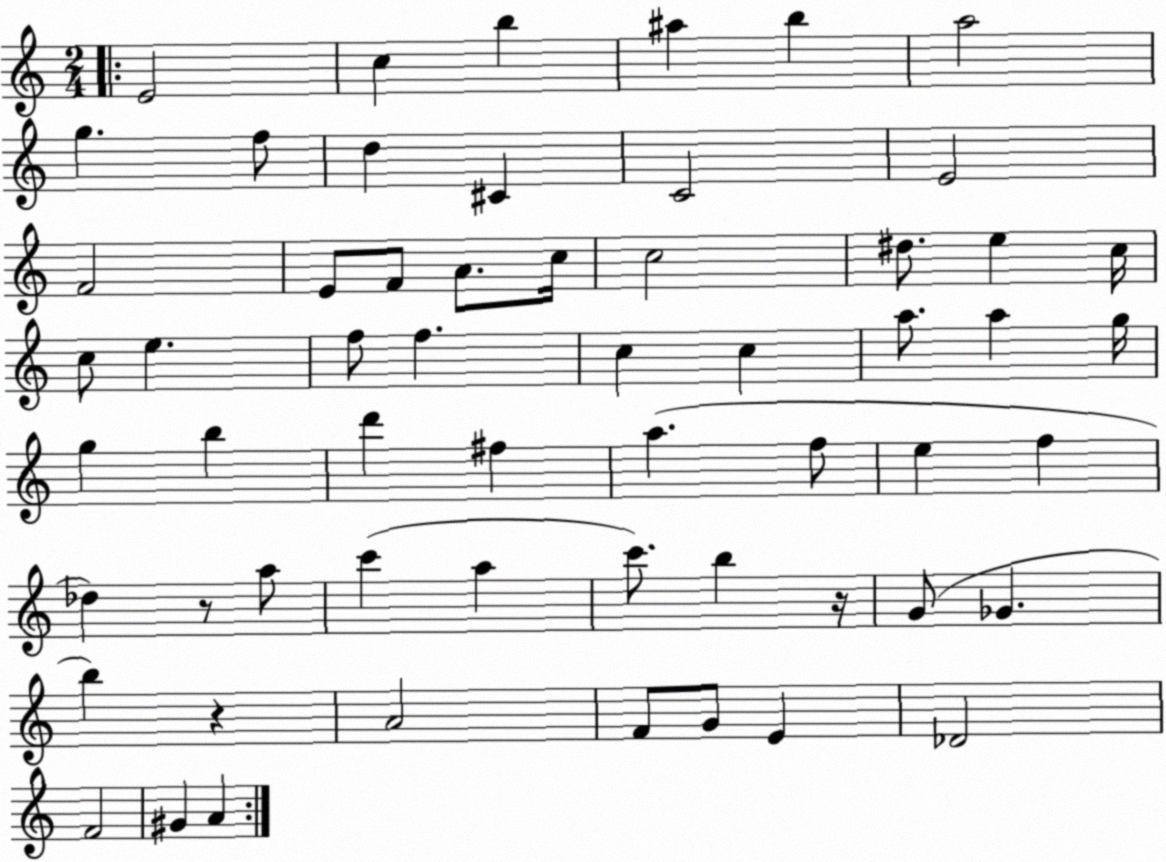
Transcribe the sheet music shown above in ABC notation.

X:1
T:
M:2/4
L:1/8
K:C
|: E4 | c2 b2 | ^a2 b2 | a4 |
g3 f | d2 ^C2 | C4 | E4 |
F4 | E F A3/2 c/2 | c4 | ^d3/2 e2 c/2 |
c e3 | f f3 | c2 c2 | a3/2 a2 g/2 |
g2 b2 | d'2 ^f2 | (a3 f | e2 f2 |
_d2) z a | (c'2 a2 | c'3/2) b2 z/2 | (G _G3 |
b2) z2 | A4 | F G E2 | _D4 |
F4 | ^G2 A2 :|